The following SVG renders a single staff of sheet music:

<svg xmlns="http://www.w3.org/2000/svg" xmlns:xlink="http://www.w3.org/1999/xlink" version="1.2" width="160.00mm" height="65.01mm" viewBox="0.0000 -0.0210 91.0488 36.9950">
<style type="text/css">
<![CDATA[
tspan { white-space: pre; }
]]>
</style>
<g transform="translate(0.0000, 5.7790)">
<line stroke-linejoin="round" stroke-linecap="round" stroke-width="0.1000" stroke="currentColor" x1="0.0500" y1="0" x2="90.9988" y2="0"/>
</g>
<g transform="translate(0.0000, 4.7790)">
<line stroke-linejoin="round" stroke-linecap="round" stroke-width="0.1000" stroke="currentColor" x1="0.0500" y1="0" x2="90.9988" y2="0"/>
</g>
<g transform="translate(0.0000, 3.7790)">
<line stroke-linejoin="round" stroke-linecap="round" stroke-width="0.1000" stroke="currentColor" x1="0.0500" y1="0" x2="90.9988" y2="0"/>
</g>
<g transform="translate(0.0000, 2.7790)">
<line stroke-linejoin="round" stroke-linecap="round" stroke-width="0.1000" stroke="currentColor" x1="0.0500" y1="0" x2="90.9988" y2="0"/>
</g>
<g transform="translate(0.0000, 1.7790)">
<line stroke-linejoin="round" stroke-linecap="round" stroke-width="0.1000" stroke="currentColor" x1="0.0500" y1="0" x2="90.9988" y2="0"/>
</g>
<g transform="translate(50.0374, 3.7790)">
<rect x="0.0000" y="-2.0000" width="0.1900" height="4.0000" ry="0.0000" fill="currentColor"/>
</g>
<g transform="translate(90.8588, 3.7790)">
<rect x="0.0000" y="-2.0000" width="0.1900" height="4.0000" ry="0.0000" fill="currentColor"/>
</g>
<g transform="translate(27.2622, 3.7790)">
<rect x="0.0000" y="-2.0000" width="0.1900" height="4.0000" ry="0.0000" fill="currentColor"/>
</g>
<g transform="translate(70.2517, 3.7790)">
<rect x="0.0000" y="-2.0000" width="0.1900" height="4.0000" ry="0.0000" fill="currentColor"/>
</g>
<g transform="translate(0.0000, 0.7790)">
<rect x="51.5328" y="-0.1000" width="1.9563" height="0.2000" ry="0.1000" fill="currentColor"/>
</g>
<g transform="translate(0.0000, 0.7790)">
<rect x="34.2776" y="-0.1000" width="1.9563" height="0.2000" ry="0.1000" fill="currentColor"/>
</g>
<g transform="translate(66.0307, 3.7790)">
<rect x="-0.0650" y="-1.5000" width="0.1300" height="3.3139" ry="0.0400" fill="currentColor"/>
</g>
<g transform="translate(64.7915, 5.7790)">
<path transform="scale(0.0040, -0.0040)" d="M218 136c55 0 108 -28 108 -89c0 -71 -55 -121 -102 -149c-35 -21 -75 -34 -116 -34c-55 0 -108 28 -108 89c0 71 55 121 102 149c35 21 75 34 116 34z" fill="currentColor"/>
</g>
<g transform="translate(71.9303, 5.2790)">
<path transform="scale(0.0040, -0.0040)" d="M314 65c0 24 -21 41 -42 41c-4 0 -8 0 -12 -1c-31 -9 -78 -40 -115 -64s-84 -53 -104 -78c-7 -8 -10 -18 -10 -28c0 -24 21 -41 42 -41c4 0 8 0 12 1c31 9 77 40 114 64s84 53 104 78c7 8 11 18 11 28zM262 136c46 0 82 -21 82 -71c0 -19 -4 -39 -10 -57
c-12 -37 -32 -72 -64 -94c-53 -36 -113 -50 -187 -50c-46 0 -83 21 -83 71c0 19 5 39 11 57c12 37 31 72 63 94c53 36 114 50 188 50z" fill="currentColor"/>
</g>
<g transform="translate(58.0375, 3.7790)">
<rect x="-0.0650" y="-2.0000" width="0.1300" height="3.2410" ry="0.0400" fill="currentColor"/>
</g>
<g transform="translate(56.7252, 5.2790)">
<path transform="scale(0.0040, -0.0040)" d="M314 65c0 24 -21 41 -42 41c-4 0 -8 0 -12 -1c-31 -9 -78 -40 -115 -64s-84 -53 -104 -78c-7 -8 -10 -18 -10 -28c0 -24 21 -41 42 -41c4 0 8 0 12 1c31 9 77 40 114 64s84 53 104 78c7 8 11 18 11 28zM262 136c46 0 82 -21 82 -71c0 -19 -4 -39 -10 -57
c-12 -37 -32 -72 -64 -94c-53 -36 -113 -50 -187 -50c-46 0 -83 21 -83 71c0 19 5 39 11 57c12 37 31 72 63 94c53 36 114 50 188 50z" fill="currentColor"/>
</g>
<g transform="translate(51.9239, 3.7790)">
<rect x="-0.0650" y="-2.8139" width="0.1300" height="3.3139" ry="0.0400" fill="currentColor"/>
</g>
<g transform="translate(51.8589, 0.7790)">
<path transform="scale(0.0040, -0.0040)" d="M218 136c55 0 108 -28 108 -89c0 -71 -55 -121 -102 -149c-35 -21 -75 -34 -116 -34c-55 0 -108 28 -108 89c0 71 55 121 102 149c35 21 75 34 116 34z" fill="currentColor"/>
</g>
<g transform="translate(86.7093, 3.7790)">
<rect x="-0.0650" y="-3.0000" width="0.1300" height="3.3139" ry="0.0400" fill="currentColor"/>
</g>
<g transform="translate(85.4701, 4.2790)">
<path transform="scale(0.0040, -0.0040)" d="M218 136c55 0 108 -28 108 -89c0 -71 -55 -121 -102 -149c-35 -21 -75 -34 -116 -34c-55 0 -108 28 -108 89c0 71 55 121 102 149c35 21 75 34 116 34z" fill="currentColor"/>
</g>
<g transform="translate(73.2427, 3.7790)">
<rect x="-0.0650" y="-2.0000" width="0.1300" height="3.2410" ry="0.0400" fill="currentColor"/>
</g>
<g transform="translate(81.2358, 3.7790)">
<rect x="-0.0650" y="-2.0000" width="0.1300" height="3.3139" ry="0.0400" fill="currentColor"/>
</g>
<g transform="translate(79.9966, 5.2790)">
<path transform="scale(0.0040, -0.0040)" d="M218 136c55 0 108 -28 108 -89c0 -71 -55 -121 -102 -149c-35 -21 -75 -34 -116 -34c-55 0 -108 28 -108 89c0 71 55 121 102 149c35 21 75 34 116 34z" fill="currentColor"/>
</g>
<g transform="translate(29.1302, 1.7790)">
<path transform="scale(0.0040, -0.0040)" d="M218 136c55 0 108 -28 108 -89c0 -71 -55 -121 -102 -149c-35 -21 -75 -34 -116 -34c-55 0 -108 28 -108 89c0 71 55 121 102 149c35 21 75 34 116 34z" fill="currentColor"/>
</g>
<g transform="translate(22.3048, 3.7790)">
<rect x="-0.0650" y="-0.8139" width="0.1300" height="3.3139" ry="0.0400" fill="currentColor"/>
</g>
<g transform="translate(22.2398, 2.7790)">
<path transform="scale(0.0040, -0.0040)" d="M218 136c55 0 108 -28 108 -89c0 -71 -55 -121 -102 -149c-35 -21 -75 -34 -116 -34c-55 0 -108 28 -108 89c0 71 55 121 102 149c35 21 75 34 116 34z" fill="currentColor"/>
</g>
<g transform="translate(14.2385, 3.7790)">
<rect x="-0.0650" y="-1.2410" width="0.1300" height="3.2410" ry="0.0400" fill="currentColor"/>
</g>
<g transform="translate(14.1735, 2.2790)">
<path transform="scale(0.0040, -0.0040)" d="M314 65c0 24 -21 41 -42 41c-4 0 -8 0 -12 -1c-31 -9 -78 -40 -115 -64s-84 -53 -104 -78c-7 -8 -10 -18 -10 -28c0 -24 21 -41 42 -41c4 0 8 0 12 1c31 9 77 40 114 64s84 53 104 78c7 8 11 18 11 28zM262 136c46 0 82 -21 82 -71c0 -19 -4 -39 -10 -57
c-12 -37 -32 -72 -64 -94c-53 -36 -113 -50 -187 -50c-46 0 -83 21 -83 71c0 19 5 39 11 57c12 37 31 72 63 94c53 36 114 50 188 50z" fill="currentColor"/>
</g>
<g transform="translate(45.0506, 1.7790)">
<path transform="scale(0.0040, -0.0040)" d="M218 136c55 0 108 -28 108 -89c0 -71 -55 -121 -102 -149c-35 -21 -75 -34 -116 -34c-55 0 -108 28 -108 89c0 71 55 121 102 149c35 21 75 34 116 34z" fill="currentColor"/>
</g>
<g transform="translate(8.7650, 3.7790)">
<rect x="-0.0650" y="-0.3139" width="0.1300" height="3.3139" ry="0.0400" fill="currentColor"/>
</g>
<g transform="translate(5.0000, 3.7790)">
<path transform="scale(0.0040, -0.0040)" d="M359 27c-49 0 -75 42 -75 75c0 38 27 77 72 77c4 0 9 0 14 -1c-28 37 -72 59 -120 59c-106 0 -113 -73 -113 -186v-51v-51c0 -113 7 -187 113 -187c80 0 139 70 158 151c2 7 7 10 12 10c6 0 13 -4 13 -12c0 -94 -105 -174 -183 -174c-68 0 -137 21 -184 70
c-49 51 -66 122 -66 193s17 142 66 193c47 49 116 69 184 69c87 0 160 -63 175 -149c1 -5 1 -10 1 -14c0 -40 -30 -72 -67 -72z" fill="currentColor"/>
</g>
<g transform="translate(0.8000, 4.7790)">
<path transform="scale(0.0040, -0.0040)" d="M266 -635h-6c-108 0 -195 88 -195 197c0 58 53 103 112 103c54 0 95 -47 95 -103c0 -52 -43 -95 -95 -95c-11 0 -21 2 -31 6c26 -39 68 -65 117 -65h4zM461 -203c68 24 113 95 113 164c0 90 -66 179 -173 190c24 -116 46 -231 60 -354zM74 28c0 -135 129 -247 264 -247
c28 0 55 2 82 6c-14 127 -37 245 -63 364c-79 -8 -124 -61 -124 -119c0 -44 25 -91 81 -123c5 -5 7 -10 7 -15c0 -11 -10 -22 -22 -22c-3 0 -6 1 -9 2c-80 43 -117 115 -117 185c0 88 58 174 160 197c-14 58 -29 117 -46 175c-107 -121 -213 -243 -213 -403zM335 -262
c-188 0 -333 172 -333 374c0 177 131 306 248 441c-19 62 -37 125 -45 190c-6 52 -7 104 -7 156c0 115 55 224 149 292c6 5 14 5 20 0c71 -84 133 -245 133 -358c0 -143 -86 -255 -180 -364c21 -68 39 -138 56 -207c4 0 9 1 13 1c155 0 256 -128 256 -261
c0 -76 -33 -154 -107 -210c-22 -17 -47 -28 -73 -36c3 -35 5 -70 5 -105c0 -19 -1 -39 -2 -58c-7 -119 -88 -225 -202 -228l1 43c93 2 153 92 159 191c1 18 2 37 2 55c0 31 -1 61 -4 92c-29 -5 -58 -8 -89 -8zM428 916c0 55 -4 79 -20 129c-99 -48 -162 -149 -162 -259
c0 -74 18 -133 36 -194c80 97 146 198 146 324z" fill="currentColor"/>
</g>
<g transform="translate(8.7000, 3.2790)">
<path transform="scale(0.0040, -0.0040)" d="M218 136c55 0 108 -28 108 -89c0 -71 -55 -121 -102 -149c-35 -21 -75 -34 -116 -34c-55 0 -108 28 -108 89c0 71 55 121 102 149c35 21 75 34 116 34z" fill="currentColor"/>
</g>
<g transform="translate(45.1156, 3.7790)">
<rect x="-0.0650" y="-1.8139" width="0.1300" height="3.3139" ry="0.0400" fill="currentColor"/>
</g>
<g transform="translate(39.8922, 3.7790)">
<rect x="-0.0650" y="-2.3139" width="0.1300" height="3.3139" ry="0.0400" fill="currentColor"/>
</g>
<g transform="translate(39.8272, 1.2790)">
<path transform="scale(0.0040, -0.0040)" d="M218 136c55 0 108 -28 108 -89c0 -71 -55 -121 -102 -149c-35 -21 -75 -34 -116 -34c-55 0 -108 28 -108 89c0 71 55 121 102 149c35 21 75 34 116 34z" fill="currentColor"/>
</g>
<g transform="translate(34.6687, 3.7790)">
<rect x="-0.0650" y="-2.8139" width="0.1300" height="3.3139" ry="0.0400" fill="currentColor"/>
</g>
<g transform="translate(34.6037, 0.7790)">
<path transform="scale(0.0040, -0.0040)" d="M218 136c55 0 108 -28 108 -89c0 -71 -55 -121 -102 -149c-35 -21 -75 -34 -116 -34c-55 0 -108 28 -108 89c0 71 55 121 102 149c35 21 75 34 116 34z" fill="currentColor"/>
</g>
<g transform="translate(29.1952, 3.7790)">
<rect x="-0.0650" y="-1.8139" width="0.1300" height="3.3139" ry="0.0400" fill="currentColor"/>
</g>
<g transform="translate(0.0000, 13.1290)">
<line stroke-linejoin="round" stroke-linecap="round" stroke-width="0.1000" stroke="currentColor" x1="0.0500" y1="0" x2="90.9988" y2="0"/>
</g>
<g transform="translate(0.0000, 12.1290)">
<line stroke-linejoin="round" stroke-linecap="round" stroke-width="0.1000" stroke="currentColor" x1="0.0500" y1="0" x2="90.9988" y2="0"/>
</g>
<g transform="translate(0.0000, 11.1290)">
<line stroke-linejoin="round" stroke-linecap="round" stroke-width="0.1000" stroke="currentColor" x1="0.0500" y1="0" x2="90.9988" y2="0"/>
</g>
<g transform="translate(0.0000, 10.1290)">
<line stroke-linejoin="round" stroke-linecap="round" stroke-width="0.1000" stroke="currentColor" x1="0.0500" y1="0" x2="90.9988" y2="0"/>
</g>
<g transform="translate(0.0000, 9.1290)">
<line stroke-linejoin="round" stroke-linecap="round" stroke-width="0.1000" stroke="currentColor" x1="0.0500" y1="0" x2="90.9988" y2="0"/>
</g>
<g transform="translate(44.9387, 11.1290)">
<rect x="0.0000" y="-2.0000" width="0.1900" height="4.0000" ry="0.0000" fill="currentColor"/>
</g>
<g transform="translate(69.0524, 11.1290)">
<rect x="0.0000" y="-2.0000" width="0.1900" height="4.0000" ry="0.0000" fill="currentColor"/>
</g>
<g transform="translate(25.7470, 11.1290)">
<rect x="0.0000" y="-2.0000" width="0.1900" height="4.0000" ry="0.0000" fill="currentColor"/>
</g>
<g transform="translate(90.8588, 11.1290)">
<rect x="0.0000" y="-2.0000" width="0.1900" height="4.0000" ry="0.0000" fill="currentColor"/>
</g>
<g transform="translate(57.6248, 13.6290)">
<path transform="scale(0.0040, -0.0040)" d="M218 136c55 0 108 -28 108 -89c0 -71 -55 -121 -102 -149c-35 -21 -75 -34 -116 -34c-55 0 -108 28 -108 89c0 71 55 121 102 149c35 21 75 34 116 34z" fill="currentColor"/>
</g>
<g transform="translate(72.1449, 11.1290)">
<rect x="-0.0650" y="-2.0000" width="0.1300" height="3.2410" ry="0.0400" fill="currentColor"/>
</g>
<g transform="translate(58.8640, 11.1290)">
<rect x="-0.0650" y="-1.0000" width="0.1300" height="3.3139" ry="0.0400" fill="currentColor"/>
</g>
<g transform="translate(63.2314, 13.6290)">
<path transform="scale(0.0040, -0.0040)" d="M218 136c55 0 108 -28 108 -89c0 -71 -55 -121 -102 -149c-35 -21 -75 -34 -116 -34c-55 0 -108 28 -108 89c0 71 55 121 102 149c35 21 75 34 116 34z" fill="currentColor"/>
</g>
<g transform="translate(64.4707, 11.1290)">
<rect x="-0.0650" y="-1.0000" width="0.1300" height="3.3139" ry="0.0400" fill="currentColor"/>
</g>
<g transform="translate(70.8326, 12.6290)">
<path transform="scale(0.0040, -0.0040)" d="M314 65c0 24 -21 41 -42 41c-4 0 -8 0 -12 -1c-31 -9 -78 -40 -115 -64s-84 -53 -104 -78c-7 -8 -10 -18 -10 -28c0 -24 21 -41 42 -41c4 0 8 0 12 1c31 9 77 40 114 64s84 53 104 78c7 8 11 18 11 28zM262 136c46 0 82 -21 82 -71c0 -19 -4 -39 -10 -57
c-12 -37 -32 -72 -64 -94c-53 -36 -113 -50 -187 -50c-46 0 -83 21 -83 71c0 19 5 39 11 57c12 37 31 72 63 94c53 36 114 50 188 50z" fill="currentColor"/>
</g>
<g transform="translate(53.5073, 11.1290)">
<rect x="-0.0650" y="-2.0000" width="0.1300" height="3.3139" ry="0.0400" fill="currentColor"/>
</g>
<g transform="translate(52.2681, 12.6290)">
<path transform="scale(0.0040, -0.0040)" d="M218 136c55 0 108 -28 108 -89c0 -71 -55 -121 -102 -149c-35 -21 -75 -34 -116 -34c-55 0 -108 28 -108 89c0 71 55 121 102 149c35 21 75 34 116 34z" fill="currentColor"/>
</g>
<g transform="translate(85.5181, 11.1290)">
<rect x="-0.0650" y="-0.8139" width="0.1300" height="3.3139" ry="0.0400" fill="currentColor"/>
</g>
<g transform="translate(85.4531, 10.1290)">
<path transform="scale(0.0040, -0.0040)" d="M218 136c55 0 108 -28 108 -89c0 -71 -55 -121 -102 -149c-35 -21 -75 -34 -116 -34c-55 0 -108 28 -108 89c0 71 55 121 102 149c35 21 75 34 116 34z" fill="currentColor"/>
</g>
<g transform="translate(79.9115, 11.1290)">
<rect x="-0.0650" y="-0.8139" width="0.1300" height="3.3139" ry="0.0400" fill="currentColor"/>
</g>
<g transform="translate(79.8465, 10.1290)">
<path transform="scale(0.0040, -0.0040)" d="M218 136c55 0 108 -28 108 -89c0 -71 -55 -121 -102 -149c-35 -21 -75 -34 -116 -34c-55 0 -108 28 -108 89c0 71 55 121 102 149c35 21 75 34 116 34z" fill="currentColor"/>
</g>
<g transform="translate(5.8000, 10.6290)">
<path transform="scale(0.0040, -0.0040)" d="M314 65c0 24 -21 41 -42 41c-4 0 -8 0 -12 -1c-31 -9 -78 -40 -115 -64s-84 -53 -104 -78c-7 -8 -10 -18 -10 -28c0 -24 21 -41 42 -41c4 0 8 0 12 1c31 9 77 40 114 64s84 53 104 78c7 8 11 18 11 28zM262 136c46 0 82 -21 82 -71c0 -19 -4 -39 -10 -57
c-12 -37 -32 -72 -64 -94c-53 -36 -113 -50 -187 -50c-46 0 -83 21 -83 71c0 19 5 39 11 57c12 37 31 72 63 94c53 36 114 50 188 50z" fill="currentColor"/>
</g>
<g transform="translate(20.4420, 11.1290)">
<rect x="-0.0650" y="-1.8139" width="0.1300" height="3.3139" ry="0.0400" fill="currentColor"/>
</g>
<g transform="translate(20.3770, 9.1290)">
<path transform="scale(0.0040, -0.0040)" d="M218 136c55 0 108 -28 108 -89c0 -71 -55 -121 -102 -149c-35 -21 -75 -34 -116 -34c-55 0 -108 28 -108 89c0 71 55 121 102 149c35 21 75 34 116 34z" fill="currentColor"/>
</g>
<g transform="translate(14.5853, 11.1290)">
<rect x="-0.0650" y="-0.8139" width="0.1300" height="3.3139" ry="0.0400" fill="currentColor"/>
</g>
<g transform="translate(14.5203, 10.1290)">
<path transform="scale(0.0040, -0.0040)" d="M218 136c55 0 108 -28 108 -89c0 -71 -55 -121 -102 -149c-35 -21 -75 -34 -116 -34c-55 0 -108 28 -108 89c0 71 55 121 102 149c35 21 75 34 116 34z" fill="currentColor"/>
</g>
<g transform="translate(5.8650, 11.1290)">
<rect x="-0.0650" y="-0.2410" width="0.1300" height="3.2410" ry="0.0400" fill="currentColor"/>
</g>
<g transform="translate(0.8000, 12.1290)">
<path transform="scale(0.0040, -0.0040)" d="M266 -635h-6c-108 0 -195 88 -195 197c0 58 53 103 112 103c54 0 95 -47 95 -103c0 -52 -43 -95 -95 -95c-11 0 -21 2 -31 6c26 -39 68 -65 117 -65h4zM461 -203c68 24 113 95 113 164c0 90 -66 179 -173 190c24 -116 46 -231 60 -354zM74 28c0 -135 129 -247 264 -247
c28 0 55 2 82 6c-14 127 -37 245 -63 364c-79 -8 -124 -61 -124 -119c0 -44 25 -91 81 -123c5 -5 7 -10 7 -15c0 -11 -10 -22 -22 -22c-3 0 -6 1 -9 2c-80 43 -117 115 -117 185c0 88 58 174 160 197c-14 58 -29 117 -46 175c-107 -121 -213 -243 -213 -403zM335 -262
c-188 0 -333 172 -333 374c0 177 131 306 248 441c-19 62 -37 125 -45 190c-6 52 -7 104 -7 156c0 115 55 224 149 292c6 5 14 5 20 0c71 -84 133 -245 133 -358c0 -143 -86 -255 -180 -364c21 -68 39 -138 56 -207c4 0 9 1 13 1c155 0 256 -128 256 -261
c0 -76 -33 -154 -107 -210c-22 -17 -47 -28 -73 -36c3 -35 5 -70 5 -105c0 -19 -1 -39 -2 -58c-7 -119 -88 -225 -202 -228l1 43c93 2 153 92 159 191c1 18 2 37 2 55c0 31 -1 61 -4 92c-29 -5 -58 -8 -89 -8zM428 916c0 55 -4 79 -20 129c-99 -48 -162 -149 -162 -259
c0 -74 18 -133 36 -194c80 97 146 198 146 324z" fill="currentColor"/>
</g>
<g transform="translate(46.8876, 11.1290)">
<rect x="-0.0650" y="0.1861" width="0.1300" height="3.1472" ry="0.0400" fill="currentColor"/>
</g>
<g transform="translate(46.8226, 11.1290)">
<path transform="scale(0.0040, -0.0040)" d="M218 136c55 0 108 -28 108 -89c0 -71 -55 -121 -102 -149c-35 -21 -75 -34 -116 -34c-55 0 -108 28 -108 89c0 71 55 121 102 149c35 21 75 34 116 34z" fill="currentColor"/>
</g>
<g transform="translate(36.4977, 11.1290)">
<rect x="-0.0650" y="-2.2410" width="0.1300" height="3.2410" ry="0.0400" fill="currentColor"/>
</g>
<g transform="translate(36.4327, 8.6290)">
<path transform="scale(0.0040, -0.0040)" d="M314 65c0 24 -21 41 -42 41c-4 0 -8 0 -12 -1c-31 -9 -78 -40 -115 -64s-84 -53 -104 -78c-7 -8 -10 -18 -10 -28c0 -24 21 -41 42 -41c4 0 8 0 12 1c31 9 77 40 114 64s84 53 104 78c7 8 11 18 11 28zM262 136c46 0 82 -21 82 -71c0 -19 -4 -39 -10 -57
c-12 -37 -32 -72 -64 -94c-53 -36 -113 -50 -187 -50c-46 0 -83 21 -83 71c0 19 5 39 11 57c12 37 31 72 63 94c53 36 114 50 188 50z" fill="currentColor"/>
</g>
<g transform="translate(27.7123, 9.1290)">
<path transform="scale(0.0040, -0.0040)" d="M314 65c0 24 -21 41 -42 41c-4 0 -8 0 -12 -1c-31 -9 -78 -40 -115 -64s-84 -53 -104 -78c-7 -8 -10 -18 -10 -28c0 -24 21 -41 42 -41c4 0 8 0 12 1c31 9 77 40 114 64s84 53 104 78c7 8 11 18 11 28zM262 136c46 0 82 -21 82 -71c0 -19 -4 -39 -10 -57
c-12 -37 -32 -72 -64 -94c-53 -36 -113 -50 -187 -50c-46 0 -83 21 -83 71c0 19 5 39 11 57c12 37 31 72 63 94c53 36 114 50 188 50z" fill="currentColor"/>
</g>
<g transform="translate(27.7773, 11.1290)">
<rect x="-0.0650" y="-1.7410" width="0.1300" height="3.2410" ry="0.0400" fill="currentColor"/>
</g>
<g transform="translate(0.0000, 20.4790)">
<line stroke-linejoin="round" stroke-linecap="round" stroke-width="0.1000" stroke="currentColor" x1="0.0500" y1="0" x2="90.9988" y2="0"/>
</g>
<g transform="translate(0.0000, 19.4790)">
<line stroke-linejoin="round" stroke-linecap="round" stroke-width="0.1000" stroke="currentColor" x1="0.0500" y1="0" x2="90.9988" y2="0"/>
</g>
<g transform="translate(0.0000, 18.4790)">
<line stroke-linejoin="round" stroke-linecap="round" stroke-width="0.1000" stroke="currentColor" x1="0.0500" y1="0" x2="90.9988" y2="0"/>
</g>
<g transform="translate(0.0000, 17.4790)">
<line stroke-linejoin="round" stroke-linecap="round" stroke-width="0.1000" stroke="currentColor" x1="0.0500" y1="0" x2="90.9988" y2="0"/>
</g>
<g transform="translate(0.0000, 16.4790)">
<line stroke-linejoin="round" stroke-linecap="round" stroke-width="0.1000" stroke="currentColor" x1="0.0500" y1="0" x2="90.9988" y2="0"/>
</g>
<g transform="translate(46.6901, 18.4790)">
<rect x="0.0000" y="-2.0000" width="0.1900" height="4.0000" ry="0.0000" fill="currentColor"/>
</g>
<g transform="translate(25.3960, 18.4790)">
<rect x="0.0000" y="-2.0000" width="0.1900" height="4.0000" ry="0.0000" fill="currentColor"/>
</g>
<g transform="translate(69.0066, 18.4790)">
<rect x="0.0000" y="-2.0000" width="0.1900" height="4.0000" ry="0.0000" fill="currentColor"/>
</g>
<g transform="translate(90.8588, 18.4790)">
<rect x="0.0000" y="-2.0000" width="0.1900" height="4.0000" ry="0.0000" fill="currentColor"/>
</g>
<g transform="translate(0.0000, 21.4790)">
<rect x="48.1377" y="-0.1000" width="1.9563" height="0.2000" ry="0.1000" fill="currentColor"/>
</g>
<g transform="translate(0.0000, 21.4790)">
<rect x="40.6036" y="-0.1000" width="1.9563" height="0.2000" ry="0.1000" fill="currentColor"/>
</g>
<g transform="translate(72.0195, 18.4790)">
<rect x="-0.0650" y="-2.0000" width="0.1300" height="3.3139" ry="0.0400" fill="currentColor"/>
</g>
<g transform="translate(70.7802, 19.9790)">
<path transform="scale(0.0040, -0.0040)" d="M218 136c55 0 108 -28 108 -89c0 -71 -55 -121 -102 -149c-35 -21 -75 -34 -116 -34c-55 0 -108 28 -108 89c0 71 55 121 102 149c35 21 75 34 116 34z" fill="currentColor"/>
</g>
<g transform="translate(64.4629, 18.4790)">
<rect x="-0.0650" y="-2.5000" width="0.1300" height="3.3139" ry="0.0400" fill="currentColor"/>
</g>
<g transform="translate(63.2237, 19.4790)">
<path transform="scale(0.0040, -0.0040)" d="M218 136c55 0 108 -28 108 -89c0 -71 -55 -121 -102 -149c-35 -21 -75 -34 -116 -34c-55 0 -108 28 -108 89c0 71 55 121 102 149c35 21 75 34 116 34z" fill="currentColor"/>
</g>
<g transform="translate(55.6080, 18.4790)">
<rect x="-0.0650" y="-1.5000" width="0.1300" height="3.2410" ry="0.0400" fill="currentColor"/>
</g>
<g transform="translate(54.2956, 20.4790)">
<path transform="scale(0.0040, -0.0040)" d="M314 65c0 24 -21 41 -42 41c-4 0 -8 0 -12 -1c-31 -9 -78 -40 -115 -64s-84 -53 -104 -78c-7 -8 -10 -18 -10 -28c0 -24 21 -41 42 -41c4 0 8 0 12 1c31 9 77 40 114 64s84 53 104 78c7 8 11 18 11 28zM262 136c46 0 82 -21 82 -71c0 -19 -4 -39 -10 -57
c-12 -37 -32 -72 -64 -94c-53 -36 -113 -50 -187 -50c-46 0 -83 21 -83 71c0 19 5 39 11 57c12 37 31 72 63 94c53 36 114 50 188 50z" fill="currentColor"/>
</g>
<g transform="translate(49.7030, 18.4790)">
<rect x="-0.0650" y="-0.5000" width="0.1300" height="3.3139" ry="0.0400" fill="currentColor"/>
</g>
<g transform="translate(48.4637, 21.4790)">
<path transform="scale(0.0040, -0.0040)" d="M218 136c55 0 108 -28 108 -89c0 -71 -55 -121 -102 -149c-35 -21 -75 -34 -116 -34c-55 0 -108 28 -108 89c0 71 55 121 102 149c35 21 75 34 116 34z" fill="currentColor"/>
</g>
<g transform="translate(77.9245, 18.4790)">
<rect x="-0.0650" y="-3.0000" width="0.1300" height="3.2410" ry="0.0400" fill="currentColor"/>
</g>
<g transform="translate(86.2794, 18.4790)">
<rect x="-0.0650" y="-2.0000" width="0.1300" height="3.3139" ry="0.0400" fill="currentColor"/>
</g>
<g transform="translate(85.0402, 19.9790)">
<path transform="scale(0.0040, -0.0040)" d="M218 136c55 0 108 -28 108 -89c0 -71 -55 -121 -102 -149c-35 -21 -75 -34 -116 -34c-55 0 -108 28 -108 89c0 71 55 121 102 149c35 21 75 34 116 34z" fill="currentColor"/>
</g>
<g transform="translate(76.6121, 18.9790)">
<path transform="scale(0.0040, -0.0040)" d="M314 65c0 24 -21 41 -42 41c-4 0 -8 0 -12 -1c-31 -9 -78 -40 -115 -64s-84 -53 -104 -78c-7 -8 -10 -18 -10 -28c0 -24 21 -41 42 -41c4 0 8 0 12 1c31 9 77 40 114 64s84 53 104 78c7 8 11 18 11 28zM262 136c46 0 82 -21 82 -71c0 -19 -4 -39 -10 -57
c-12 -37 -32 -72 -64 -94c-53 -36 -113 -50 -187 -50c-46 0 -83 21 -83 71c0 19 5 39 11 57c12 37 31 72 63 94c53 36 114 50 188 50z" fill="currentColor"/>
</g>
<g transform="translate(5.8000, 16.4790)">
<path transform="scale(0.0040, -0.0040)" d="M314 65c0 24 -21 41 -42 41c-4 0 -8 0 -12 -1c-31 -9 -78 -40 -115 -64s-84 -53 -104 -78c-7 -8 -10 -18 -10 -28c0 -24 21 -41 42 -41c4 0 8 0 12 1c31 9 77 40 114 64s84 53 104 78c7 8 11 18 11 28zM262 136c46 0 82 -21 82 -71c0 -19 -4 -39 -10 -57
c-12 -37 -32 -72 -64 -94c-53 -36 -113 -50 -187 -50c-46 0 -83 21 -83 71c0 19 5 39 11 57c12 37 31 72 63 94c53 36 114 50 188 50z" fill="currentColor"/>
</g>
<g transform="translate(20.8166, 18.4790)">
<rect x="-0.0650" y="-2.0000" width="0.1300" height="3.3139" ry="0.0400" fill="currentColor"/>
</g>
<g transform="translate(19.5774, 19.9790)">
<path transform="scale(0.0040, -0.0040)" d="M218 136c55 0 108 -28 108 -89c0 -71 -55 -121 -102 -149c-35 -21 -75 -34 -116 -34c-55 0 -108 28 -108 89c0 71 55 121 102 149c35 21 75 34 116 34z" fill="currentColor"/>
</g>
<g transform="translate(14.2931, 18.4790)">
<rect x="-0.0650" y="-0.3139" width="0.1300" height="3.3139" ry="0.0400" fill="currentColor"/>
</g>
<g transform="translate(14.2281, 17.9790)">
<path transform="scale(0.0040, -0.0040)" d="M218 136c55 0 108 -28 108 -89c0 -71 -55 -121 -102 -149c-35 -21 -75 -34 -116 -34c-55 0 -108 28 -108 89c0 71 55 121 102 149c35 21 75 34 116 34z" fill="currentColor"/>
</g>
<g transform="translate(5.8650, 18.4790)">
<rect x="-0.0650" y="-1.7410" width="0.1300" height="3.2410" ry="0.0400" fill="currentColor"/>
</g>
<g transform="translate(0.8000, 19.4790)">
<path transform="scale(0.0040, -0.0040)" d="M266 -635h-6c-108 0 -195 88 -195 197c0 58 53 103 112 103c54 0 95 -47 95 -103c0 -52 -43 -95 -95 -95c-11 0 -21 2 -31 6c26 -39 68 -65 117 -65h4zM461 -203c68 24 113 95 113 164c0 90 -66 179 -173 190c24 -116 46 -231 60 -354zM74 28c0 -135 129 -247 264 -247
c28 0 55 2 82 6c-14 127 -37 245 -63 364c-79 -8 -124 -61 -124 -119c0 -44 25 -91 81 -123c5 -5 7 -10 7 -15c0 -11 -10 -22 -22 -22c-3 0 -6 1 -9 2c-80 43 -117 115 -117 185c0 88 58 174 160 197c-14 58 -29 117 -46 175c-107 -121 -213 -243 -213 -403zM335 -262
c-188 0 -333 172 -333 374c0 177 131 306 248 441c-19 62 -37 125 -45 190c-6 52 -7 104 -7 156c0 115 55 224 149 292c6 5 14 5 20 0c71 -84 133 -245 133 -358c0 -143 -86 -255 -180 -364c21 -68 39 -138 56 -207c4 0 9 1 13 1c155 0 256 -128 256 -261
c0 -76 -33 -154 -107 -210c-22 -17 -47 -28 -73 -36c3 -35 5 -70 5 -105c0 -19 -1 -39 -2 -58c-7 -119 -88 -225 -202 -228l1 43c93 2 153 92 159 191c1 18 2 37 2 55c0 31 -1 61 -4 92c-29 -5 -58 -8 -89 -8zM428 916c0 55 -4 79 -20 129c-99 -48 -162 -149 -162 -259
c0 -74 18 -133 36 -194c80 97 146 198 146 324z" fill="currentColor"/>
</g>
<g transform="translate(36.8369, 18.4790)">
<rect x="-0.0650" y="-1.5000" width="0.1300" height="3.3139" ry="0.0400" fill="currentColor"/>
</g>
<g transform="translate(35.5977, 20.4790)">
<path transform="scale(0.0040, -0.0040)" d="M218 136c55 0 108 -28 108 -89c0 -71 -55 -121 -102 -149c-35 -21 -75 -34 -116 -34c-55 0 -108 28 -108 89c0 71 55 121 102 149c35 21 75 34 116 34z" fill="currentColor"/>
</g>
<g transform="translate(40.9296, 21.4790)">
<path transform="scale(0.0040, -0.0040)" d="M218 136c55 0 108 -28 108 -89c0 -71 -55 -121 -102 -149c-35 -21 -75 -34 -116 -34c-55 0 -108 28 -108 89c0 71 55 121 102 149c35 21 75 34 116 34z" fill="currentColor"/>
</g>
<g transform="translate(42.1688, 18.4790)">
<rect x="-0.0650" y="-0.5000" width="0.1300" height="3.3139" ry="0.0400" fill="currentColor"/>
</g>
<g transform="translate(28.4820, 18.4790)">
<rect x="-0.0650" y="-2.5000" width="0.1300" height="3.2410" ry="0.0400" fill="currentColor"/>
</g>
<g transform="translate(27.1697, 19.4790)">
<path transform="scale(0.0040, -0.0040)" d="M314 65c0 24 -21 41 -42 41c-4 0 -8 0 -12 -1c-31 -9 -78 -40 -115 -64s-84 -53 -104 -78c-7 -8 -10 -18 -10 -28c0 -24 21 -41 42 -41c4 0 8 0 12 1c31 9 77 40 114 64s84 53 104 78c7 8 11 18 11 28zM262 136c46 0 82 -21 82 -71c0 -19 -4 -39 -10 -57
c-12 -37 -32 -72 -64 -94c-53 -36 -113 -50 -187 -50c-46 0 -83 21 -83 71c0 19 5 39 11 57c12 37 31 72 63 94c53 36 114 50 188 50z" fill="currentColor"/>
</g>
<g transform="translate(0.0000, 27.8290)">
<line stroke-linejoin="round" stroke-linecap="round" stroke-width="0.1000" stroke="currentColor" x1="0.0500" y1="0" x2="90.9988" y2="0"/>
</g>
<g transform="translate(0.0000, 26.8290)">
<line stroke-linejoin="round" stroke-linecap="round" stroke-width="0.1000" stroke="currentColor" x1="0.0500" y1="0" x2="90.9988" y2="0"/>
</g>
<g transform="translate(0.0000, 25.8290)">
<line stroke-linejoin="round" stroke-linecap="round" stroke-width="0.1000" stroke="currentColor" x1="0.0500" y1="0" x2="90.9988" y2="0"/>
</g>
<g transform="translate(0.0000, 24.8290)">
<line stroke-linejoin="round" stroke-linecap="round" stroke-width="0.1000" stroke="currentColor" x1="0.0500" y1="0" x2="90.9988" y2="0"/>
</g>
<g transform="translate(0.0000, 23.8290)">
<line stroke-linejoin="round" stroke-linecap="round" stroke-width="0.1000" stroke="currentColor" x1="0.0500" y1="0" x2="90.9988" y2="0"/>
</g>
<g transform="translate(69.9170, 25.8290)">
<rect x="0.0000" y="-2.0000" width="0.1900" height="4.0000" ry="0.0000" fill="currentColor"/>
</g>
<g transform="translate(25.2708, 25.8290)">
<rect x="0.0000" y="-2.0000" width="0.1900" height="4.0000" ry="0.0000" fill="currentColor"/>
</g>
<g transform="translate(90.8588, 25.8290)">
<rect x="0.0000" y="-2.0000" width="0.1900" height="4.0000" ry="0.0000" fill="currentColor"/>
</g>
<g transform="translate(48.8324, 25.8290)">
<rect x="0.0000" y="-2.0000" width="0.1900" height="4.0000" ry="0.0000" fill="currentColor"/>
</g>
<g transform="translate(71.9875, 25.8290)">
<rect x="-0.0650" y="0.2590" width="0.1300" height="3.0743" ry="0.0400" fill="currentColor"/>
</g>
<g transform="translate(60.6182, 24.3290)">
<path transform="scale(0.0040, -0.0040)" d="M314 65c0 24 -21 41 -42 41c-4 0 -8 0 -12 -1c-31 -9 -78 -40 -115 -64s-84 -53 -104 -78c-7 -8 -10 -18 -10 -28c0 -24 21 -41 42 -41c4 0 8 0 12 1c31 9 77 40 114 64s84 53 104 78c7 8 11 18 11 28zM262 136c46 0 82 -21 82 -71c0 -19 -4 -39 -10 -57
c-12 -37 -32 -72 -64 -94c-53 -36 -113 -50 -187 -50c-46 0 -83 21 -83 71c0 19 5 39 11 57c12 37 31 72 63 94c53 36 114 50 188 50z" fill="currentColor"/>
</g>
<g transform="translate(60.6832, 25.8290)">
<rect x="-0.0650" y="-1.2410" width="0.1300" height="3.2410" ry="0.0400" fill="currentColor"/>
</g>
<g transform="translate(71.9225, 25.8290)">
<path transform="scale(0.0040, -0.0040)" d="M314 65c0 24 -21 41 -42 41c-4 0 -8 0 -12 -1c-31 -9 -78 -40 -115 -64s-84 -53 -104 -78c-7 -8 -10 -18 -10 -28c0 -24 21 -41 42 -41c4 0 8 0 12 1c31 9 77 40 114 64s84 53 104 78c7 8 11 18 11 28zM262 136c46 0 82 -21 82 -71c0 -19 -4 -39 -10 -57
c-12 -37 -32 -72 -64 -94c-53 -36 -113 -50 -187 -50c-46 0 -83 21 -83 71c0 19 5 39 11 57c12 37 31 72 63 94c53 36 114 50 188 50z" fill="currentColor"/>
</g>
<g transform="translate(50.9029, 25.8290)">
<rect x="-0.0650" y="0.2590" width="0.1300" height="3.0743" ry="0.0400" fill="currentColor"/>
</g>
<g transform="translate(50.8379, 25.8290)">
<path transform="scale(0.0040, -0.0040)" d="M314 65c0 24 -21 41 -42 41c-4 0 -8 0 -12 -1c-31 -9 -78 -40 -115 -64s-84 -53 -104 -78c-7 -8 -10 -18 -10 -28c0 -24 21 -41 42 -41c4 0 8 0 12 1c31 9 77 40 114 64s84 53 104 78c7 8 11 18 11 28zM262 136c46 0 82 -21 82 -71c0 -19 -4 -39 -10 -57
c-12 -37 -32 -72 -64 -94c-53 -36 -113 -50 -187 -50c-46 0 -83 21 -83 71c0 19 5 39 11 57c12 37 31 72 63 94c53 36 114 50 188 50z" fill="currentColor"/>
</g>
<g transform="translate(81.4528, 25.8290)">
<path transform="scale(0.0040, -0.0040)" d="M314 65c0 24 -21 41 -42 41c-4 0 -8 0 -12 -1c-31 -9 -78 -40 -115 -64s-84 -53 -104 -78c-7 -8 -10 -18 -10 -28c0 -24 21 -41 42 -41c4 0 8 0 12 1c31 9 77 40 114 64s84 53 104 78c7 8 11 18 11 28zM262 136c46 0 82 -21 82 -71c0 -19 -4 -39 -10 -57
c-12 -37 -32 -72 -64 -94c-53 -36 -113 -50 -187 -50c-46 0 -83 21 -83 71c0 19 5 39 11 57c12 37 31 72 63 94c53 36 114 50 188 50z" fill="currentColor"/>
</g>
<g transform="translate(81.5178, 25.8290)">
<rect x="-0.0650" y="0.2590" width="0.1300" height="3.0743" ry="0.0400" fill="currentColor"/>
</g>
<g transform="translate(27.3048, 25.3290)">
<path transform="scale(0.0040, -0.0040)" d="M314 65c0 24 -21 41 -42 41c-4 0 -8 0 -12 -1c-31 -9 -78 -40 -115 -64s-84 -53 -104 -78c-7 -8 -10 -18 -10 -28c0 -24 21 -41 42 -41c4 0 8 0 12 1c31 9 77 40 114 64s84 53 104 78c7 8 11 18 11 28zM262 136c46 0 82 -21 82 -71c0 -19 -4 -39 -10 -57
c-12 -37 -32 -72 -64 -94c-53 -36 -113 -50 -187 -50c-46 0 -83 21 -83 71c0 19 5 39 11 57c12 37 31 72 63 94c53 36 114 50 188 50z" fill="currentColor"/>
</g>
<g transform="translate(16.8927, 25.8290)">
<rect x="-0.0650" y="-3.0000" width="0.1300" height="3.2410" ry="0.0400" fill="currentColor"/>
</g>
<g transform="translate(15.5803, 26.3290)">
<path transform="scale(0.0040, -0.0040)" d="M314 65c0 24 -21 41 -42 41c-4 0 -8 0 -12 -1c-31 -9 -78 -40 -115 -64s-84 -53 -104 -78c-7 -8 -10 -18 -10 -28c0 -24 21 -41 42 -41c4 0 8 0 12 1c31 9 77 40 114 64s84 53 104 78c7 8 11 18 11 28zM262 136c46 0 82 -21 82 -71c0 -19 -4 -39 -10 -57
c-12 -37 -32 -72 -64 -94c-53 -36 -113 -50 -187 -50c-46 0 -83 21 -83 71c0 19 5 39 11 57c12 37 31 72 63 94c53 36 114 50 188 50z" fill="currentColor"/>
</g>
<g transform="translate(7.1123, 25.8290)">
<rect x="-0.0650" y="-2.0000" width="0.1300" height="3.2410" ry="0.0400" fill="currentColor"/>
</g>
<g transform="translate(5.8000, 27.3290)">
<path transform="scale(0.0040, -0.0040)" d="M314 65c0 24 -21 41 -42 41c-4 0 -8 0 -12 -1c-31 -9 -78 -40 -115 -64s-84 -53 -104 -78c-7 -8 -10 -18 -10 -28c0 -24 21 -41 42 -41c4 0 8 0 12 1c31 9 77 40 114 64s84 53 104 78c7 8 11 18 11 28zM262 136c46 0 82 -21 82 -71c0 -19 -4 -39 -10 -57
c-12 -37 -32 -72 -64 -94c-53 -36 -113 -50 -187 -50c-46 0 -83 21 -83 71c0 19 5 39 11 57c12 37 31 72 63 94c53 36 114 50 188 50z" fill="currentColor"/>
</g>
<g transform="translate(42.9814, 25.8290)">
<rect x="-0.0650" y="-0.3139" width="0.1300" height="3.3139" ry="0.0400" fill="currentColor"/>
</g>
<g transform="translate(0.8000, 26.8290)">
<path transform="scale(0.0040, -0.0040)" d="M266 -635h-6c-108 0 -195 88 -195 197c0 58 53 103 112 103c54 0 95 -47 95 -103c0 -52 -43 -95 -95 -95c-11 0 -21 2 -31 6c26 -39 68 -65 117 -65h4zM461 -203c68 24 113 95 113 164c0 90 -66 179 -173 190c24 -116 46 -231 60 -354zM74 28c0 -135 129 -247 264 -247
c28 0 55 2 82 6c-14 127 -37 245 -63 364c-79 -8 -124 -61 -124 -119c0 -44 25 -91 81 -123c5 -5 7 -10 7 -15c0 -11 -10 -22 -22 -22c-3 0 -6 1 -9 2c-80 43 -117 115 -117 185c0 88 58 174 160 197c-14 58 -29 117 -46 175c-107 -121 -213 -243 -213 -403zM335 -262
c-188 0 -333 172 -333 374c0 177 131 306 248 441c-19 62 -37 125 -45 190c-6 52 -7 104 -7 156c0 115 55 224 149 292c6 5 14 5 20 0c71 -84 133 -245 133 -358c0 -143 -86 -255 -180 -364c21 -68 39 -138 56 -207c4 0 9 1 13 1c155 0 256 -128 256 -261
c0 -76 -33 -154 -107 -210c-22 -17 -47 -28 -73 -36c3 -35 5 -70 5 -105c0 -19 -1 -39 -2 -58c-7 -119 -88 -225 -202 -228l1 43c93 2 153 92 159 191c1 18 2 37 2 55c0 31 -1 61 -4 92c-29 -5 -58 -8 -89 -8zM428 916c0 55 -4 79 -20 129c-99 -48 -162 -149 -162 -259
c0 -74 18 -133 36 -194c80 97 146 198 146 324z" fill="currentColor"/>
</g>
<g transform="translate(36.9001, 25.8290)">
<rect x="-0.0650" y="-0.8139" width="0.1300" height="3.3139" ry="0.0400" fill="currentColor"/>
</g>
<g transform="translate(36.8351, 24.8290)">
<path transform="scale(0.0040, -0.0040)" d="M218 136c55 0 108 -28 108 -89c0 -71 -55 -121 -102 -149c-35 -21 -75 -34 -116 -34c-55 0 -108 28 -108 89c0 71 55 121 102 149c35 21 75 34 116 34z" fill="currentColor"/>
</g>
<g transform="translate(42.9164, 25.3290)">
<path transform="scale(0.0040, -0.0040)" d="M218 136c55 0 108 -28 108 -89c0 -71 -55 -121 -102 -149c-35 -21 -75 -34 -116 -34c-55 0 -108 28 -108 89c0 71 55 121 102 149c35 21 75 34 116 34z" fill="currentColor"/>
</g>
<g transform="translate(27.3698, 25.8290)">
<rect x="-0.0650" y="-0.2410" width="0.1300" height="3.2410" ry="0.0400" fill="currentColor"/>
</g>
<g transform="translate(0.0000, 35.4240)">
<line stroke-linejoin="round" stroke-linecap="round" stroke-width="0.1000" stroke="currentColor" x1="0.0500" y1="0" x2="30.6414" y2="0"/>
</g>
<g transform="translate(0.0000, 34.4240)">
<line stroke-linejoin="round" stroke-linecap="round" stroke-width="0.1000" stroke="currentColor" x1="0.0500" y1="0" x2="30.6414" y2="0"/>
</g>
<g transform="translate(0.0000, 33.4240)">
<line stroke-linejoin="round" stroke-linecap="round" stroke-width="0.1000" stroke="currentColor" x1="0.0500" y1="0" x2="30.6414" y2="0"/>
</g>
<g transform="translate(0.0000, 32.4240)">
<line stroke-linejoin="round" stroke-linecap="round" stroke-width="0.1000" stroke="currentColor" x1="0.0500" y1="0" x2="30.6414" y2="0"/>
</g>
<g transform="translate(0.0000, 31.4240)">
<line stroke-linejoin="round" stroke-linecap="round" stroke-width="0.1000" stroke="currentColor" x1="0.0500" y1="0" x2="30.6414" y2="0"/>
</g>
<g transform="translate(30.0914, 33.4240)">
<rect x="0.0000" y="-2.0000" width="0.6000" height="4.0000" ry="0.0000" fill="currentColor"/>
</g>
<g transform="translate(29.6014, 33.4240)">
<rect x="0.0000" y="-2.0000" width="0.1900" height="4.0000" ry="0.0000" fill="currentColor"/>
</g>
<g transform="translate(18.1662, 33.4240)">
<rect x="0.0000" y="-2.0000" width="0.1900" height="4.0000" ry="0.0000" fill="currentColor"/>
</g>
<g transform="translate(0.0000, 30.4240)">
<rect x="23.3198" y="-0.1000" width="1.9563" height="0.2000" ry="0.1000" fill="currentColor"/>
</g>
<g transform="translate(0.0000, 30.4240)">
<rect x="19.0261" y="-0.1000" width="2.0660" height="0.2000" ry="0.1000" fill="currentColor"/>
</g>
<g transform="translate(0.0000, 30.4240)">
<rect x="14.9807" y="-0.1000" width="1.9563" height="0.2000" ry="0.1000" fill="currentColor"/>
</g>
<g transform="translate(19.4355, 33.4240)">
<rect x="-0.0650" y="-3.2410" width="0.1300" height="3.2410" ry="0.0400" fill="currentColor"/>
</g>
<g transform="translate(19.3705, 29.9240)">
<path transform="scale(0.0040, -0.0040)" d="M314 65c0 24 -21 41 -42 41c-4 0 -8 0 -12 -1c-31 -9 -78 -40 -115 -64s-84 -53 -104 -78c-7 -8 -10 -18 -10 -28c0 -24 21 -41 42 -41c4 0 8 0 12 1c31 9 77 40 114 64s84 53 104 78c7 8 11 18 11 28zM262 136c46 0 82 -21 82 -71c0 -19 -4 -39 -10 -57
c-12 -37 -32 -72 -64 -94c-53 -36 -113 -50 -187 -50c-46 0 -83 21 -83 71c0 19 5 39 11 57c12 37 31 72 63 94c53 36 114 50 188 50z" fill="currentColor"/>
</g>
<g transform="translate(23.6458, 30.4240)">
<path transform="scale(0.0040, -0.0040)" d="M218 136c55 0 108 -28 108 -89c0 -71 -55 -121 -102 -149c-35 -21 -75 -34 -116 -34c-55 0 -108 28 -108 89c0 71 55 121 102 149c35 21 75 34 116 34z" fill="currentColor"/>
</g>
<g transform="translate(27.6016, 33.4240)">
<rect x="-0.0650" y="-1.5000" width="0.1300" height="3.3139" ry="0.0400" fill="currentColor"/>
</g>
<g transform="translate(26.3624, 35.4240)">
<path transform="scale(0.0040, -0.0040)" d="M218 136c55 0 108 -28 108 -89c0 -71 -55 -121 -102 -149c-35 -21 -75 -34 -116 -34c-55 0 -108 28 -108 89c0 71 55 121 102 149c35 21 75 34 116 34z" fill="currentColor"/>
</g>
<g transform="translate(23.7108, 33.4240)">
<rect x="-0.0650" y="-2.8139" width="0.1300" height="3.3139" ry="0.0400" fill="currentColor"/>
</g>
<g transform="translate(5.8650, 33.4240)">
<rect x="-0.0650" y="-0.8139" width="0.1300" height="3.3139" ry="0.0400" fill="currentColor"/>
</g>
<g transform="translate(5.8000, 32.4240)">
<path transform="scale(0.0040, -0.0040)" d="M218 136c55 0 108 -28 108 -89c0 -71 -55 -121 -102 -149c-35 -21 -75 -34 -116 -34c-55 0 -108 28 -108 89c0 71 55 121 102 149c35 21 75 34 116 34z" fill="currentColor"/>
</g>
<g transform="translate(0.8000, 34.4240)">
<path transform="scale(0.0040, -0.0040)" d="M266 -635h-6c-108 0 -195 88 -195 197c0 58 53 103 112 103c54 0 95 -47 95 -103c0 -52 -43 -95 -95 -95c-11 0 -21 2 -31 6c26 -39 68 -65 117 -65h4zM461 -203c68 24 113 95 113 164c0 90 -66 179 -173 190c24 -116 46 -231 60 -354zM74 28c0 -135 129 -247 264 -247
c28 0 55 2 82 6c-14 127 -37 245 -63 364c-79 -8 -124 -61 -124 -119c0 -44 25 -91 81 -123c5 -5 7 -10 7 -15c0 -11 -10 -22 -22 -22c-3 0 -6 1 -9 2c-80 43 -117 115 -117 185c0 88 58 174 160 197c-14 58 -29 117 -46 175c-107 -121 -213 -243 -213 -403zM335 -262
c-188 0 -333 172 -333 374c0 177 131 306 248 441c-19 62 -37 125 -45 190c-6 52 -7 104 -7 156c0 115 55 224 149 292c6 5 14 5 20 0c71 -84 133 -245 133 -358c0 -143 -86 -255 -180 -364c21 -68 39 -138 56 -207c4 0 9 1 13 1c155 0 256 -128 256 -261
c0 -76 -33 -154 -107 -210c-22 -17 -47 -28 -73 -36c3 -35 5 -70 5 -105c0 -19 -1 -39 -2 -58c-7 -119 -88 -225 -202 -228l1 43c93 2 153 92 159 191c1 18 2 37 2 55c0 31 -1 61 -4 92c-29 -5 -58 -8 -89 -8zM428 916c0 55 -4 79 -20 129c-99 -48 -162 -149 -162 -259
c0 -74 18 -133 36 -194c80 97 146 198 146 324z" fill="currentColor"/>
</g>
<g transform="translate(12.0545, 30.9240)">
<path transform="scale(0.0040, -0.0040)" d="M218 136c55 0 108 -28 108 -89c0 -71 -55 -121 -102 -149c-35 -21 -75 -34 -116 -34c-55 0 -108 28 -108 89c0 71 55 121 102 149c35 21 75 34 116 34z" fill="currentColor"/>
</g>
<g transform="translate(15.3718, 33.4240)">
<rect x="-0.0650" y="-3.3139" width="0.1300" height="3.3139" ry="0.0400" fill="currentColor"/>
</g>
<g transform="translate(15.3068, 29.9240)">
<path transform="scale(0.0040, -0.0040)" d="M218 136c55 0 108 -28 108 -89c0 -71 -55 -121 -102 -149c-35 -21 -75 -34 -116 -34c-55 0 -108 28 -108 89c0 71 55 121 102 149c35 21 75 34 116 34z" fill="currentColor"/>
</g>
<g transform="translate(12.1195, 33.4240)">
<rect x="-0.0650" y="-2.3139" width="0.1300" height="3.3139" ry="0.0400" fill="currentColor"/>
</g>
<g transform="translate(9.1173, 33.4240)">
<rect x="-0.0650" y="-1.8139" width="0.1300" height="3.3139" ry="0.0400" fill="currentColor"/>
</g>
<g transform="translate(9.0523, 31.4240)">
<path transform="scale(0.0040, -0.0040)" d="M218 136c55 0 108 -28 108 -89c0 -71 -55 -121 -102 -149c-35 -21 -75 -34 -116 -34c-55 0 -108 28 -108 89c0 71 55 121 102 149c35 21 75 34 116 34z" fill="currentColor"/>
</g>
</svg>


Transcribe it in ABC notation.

X:1
T:
M:C
L:1/8
K:C
c2 e4 d2 | f2 a2 g2 f2 | a2 F4 E2 | F4 F2 A2 |
c4 d2 f2 | f4 g4 | B2 F2 D2 D2 | F4 d2 d2 |
f4 c2 F2 | G4 E2 C2 | C2 E4 G2 | F2 A4 F2 |
F4 A4 | c4 d2 c2 | B4 e4 | B4 B4 |
d2 f2 g2 b2 | b4 a2 E2 |]